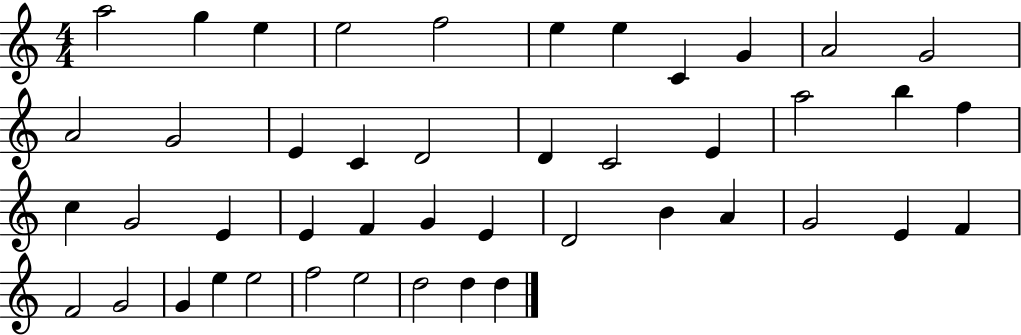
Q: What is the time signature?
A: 4/4